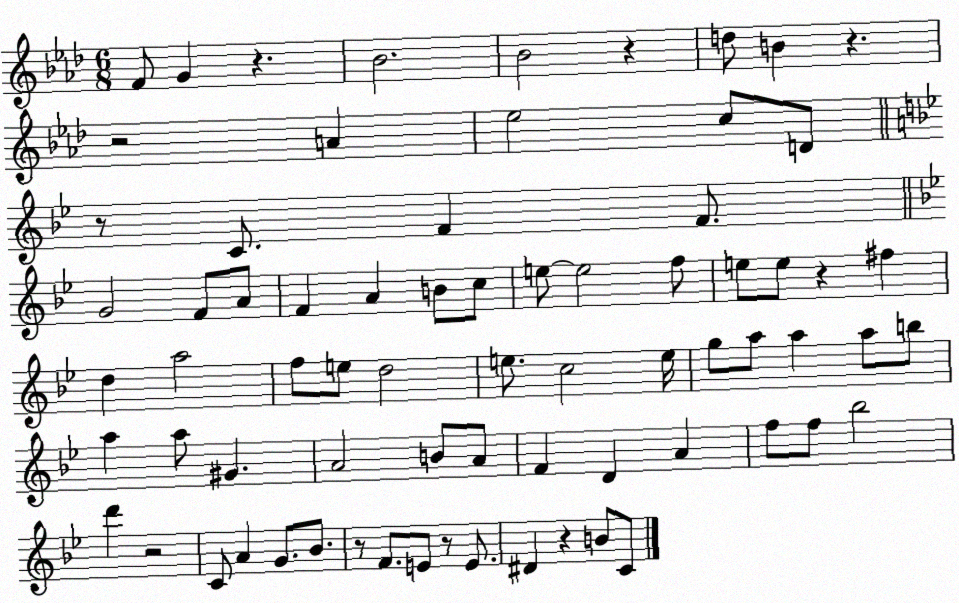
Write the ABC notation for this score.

X:1
T:
M:6/8
L:1/8
K:Ab
F G2 z3 | B6 | B4 z2 | =d =B2 z3 |
z4 =A2 | e4 c =D ||
K:Bb
z C3/2 F2 F3/2 ||
K:Bb
G4 F A | F2 A2 =B c | =e- =e4 f | =e =e z2 ^f2 |
d2 a4 | f =e d4 | =e3/2 c4 =e/2 | g a a2 a =b |
a2 a ^G3 | A4 =B A | F2 D2 A2 | f f b4 |
d'2 z4 | C A2 G3/2 B3/2 | z F3/2 =E z =E3/2 | ^D2 z2 =B C |]